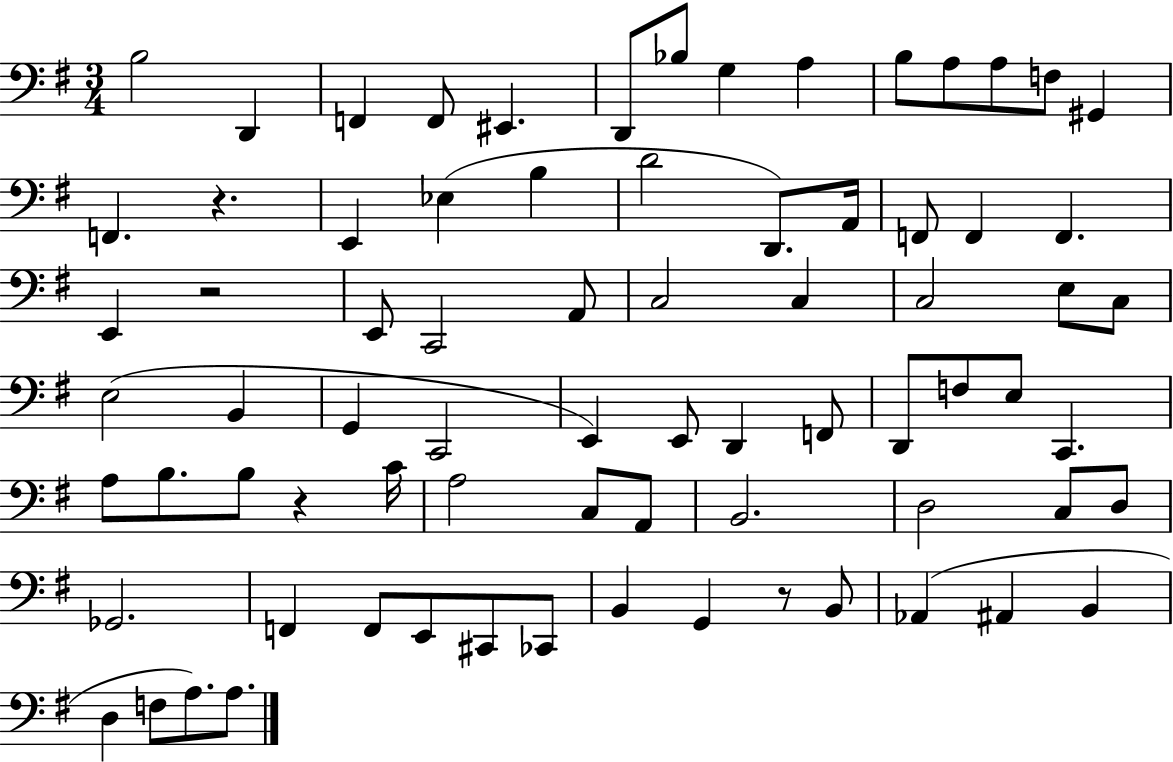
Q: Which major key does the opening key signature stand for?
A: G major